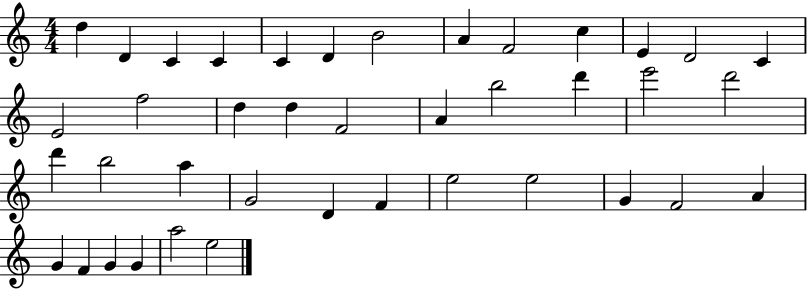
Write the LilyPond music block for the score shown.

{
  \clef treble
  \numericTimeSignature
  \time 4/4
  \key c \major
  d''4 d'4 c'4 c'4 | c'4 d'4 b'2 | a'4 f'2 c''4 | e'4 d'2 c'4 | \break e'2 f''2 | d''4 d''4 f'2 | a'4 b''2 d'''4 | e'''2 d'''2 | \break d'''4 b''2 a''4 | g'2 d'4 f'4 | e''2 e''2 | g'4 f'2 a'4 | \break g'4 f'4 g'4 g'4 | a''2 e''2 | \bar "|."
}